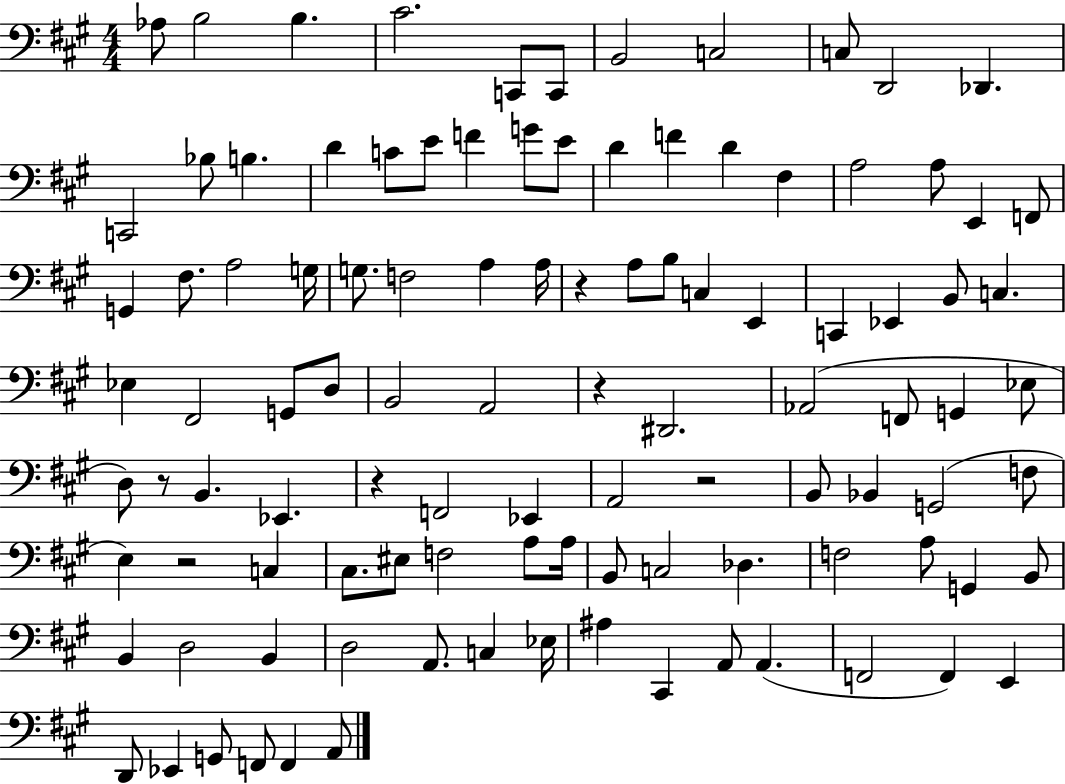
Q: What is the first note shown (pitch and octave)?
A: Ab3